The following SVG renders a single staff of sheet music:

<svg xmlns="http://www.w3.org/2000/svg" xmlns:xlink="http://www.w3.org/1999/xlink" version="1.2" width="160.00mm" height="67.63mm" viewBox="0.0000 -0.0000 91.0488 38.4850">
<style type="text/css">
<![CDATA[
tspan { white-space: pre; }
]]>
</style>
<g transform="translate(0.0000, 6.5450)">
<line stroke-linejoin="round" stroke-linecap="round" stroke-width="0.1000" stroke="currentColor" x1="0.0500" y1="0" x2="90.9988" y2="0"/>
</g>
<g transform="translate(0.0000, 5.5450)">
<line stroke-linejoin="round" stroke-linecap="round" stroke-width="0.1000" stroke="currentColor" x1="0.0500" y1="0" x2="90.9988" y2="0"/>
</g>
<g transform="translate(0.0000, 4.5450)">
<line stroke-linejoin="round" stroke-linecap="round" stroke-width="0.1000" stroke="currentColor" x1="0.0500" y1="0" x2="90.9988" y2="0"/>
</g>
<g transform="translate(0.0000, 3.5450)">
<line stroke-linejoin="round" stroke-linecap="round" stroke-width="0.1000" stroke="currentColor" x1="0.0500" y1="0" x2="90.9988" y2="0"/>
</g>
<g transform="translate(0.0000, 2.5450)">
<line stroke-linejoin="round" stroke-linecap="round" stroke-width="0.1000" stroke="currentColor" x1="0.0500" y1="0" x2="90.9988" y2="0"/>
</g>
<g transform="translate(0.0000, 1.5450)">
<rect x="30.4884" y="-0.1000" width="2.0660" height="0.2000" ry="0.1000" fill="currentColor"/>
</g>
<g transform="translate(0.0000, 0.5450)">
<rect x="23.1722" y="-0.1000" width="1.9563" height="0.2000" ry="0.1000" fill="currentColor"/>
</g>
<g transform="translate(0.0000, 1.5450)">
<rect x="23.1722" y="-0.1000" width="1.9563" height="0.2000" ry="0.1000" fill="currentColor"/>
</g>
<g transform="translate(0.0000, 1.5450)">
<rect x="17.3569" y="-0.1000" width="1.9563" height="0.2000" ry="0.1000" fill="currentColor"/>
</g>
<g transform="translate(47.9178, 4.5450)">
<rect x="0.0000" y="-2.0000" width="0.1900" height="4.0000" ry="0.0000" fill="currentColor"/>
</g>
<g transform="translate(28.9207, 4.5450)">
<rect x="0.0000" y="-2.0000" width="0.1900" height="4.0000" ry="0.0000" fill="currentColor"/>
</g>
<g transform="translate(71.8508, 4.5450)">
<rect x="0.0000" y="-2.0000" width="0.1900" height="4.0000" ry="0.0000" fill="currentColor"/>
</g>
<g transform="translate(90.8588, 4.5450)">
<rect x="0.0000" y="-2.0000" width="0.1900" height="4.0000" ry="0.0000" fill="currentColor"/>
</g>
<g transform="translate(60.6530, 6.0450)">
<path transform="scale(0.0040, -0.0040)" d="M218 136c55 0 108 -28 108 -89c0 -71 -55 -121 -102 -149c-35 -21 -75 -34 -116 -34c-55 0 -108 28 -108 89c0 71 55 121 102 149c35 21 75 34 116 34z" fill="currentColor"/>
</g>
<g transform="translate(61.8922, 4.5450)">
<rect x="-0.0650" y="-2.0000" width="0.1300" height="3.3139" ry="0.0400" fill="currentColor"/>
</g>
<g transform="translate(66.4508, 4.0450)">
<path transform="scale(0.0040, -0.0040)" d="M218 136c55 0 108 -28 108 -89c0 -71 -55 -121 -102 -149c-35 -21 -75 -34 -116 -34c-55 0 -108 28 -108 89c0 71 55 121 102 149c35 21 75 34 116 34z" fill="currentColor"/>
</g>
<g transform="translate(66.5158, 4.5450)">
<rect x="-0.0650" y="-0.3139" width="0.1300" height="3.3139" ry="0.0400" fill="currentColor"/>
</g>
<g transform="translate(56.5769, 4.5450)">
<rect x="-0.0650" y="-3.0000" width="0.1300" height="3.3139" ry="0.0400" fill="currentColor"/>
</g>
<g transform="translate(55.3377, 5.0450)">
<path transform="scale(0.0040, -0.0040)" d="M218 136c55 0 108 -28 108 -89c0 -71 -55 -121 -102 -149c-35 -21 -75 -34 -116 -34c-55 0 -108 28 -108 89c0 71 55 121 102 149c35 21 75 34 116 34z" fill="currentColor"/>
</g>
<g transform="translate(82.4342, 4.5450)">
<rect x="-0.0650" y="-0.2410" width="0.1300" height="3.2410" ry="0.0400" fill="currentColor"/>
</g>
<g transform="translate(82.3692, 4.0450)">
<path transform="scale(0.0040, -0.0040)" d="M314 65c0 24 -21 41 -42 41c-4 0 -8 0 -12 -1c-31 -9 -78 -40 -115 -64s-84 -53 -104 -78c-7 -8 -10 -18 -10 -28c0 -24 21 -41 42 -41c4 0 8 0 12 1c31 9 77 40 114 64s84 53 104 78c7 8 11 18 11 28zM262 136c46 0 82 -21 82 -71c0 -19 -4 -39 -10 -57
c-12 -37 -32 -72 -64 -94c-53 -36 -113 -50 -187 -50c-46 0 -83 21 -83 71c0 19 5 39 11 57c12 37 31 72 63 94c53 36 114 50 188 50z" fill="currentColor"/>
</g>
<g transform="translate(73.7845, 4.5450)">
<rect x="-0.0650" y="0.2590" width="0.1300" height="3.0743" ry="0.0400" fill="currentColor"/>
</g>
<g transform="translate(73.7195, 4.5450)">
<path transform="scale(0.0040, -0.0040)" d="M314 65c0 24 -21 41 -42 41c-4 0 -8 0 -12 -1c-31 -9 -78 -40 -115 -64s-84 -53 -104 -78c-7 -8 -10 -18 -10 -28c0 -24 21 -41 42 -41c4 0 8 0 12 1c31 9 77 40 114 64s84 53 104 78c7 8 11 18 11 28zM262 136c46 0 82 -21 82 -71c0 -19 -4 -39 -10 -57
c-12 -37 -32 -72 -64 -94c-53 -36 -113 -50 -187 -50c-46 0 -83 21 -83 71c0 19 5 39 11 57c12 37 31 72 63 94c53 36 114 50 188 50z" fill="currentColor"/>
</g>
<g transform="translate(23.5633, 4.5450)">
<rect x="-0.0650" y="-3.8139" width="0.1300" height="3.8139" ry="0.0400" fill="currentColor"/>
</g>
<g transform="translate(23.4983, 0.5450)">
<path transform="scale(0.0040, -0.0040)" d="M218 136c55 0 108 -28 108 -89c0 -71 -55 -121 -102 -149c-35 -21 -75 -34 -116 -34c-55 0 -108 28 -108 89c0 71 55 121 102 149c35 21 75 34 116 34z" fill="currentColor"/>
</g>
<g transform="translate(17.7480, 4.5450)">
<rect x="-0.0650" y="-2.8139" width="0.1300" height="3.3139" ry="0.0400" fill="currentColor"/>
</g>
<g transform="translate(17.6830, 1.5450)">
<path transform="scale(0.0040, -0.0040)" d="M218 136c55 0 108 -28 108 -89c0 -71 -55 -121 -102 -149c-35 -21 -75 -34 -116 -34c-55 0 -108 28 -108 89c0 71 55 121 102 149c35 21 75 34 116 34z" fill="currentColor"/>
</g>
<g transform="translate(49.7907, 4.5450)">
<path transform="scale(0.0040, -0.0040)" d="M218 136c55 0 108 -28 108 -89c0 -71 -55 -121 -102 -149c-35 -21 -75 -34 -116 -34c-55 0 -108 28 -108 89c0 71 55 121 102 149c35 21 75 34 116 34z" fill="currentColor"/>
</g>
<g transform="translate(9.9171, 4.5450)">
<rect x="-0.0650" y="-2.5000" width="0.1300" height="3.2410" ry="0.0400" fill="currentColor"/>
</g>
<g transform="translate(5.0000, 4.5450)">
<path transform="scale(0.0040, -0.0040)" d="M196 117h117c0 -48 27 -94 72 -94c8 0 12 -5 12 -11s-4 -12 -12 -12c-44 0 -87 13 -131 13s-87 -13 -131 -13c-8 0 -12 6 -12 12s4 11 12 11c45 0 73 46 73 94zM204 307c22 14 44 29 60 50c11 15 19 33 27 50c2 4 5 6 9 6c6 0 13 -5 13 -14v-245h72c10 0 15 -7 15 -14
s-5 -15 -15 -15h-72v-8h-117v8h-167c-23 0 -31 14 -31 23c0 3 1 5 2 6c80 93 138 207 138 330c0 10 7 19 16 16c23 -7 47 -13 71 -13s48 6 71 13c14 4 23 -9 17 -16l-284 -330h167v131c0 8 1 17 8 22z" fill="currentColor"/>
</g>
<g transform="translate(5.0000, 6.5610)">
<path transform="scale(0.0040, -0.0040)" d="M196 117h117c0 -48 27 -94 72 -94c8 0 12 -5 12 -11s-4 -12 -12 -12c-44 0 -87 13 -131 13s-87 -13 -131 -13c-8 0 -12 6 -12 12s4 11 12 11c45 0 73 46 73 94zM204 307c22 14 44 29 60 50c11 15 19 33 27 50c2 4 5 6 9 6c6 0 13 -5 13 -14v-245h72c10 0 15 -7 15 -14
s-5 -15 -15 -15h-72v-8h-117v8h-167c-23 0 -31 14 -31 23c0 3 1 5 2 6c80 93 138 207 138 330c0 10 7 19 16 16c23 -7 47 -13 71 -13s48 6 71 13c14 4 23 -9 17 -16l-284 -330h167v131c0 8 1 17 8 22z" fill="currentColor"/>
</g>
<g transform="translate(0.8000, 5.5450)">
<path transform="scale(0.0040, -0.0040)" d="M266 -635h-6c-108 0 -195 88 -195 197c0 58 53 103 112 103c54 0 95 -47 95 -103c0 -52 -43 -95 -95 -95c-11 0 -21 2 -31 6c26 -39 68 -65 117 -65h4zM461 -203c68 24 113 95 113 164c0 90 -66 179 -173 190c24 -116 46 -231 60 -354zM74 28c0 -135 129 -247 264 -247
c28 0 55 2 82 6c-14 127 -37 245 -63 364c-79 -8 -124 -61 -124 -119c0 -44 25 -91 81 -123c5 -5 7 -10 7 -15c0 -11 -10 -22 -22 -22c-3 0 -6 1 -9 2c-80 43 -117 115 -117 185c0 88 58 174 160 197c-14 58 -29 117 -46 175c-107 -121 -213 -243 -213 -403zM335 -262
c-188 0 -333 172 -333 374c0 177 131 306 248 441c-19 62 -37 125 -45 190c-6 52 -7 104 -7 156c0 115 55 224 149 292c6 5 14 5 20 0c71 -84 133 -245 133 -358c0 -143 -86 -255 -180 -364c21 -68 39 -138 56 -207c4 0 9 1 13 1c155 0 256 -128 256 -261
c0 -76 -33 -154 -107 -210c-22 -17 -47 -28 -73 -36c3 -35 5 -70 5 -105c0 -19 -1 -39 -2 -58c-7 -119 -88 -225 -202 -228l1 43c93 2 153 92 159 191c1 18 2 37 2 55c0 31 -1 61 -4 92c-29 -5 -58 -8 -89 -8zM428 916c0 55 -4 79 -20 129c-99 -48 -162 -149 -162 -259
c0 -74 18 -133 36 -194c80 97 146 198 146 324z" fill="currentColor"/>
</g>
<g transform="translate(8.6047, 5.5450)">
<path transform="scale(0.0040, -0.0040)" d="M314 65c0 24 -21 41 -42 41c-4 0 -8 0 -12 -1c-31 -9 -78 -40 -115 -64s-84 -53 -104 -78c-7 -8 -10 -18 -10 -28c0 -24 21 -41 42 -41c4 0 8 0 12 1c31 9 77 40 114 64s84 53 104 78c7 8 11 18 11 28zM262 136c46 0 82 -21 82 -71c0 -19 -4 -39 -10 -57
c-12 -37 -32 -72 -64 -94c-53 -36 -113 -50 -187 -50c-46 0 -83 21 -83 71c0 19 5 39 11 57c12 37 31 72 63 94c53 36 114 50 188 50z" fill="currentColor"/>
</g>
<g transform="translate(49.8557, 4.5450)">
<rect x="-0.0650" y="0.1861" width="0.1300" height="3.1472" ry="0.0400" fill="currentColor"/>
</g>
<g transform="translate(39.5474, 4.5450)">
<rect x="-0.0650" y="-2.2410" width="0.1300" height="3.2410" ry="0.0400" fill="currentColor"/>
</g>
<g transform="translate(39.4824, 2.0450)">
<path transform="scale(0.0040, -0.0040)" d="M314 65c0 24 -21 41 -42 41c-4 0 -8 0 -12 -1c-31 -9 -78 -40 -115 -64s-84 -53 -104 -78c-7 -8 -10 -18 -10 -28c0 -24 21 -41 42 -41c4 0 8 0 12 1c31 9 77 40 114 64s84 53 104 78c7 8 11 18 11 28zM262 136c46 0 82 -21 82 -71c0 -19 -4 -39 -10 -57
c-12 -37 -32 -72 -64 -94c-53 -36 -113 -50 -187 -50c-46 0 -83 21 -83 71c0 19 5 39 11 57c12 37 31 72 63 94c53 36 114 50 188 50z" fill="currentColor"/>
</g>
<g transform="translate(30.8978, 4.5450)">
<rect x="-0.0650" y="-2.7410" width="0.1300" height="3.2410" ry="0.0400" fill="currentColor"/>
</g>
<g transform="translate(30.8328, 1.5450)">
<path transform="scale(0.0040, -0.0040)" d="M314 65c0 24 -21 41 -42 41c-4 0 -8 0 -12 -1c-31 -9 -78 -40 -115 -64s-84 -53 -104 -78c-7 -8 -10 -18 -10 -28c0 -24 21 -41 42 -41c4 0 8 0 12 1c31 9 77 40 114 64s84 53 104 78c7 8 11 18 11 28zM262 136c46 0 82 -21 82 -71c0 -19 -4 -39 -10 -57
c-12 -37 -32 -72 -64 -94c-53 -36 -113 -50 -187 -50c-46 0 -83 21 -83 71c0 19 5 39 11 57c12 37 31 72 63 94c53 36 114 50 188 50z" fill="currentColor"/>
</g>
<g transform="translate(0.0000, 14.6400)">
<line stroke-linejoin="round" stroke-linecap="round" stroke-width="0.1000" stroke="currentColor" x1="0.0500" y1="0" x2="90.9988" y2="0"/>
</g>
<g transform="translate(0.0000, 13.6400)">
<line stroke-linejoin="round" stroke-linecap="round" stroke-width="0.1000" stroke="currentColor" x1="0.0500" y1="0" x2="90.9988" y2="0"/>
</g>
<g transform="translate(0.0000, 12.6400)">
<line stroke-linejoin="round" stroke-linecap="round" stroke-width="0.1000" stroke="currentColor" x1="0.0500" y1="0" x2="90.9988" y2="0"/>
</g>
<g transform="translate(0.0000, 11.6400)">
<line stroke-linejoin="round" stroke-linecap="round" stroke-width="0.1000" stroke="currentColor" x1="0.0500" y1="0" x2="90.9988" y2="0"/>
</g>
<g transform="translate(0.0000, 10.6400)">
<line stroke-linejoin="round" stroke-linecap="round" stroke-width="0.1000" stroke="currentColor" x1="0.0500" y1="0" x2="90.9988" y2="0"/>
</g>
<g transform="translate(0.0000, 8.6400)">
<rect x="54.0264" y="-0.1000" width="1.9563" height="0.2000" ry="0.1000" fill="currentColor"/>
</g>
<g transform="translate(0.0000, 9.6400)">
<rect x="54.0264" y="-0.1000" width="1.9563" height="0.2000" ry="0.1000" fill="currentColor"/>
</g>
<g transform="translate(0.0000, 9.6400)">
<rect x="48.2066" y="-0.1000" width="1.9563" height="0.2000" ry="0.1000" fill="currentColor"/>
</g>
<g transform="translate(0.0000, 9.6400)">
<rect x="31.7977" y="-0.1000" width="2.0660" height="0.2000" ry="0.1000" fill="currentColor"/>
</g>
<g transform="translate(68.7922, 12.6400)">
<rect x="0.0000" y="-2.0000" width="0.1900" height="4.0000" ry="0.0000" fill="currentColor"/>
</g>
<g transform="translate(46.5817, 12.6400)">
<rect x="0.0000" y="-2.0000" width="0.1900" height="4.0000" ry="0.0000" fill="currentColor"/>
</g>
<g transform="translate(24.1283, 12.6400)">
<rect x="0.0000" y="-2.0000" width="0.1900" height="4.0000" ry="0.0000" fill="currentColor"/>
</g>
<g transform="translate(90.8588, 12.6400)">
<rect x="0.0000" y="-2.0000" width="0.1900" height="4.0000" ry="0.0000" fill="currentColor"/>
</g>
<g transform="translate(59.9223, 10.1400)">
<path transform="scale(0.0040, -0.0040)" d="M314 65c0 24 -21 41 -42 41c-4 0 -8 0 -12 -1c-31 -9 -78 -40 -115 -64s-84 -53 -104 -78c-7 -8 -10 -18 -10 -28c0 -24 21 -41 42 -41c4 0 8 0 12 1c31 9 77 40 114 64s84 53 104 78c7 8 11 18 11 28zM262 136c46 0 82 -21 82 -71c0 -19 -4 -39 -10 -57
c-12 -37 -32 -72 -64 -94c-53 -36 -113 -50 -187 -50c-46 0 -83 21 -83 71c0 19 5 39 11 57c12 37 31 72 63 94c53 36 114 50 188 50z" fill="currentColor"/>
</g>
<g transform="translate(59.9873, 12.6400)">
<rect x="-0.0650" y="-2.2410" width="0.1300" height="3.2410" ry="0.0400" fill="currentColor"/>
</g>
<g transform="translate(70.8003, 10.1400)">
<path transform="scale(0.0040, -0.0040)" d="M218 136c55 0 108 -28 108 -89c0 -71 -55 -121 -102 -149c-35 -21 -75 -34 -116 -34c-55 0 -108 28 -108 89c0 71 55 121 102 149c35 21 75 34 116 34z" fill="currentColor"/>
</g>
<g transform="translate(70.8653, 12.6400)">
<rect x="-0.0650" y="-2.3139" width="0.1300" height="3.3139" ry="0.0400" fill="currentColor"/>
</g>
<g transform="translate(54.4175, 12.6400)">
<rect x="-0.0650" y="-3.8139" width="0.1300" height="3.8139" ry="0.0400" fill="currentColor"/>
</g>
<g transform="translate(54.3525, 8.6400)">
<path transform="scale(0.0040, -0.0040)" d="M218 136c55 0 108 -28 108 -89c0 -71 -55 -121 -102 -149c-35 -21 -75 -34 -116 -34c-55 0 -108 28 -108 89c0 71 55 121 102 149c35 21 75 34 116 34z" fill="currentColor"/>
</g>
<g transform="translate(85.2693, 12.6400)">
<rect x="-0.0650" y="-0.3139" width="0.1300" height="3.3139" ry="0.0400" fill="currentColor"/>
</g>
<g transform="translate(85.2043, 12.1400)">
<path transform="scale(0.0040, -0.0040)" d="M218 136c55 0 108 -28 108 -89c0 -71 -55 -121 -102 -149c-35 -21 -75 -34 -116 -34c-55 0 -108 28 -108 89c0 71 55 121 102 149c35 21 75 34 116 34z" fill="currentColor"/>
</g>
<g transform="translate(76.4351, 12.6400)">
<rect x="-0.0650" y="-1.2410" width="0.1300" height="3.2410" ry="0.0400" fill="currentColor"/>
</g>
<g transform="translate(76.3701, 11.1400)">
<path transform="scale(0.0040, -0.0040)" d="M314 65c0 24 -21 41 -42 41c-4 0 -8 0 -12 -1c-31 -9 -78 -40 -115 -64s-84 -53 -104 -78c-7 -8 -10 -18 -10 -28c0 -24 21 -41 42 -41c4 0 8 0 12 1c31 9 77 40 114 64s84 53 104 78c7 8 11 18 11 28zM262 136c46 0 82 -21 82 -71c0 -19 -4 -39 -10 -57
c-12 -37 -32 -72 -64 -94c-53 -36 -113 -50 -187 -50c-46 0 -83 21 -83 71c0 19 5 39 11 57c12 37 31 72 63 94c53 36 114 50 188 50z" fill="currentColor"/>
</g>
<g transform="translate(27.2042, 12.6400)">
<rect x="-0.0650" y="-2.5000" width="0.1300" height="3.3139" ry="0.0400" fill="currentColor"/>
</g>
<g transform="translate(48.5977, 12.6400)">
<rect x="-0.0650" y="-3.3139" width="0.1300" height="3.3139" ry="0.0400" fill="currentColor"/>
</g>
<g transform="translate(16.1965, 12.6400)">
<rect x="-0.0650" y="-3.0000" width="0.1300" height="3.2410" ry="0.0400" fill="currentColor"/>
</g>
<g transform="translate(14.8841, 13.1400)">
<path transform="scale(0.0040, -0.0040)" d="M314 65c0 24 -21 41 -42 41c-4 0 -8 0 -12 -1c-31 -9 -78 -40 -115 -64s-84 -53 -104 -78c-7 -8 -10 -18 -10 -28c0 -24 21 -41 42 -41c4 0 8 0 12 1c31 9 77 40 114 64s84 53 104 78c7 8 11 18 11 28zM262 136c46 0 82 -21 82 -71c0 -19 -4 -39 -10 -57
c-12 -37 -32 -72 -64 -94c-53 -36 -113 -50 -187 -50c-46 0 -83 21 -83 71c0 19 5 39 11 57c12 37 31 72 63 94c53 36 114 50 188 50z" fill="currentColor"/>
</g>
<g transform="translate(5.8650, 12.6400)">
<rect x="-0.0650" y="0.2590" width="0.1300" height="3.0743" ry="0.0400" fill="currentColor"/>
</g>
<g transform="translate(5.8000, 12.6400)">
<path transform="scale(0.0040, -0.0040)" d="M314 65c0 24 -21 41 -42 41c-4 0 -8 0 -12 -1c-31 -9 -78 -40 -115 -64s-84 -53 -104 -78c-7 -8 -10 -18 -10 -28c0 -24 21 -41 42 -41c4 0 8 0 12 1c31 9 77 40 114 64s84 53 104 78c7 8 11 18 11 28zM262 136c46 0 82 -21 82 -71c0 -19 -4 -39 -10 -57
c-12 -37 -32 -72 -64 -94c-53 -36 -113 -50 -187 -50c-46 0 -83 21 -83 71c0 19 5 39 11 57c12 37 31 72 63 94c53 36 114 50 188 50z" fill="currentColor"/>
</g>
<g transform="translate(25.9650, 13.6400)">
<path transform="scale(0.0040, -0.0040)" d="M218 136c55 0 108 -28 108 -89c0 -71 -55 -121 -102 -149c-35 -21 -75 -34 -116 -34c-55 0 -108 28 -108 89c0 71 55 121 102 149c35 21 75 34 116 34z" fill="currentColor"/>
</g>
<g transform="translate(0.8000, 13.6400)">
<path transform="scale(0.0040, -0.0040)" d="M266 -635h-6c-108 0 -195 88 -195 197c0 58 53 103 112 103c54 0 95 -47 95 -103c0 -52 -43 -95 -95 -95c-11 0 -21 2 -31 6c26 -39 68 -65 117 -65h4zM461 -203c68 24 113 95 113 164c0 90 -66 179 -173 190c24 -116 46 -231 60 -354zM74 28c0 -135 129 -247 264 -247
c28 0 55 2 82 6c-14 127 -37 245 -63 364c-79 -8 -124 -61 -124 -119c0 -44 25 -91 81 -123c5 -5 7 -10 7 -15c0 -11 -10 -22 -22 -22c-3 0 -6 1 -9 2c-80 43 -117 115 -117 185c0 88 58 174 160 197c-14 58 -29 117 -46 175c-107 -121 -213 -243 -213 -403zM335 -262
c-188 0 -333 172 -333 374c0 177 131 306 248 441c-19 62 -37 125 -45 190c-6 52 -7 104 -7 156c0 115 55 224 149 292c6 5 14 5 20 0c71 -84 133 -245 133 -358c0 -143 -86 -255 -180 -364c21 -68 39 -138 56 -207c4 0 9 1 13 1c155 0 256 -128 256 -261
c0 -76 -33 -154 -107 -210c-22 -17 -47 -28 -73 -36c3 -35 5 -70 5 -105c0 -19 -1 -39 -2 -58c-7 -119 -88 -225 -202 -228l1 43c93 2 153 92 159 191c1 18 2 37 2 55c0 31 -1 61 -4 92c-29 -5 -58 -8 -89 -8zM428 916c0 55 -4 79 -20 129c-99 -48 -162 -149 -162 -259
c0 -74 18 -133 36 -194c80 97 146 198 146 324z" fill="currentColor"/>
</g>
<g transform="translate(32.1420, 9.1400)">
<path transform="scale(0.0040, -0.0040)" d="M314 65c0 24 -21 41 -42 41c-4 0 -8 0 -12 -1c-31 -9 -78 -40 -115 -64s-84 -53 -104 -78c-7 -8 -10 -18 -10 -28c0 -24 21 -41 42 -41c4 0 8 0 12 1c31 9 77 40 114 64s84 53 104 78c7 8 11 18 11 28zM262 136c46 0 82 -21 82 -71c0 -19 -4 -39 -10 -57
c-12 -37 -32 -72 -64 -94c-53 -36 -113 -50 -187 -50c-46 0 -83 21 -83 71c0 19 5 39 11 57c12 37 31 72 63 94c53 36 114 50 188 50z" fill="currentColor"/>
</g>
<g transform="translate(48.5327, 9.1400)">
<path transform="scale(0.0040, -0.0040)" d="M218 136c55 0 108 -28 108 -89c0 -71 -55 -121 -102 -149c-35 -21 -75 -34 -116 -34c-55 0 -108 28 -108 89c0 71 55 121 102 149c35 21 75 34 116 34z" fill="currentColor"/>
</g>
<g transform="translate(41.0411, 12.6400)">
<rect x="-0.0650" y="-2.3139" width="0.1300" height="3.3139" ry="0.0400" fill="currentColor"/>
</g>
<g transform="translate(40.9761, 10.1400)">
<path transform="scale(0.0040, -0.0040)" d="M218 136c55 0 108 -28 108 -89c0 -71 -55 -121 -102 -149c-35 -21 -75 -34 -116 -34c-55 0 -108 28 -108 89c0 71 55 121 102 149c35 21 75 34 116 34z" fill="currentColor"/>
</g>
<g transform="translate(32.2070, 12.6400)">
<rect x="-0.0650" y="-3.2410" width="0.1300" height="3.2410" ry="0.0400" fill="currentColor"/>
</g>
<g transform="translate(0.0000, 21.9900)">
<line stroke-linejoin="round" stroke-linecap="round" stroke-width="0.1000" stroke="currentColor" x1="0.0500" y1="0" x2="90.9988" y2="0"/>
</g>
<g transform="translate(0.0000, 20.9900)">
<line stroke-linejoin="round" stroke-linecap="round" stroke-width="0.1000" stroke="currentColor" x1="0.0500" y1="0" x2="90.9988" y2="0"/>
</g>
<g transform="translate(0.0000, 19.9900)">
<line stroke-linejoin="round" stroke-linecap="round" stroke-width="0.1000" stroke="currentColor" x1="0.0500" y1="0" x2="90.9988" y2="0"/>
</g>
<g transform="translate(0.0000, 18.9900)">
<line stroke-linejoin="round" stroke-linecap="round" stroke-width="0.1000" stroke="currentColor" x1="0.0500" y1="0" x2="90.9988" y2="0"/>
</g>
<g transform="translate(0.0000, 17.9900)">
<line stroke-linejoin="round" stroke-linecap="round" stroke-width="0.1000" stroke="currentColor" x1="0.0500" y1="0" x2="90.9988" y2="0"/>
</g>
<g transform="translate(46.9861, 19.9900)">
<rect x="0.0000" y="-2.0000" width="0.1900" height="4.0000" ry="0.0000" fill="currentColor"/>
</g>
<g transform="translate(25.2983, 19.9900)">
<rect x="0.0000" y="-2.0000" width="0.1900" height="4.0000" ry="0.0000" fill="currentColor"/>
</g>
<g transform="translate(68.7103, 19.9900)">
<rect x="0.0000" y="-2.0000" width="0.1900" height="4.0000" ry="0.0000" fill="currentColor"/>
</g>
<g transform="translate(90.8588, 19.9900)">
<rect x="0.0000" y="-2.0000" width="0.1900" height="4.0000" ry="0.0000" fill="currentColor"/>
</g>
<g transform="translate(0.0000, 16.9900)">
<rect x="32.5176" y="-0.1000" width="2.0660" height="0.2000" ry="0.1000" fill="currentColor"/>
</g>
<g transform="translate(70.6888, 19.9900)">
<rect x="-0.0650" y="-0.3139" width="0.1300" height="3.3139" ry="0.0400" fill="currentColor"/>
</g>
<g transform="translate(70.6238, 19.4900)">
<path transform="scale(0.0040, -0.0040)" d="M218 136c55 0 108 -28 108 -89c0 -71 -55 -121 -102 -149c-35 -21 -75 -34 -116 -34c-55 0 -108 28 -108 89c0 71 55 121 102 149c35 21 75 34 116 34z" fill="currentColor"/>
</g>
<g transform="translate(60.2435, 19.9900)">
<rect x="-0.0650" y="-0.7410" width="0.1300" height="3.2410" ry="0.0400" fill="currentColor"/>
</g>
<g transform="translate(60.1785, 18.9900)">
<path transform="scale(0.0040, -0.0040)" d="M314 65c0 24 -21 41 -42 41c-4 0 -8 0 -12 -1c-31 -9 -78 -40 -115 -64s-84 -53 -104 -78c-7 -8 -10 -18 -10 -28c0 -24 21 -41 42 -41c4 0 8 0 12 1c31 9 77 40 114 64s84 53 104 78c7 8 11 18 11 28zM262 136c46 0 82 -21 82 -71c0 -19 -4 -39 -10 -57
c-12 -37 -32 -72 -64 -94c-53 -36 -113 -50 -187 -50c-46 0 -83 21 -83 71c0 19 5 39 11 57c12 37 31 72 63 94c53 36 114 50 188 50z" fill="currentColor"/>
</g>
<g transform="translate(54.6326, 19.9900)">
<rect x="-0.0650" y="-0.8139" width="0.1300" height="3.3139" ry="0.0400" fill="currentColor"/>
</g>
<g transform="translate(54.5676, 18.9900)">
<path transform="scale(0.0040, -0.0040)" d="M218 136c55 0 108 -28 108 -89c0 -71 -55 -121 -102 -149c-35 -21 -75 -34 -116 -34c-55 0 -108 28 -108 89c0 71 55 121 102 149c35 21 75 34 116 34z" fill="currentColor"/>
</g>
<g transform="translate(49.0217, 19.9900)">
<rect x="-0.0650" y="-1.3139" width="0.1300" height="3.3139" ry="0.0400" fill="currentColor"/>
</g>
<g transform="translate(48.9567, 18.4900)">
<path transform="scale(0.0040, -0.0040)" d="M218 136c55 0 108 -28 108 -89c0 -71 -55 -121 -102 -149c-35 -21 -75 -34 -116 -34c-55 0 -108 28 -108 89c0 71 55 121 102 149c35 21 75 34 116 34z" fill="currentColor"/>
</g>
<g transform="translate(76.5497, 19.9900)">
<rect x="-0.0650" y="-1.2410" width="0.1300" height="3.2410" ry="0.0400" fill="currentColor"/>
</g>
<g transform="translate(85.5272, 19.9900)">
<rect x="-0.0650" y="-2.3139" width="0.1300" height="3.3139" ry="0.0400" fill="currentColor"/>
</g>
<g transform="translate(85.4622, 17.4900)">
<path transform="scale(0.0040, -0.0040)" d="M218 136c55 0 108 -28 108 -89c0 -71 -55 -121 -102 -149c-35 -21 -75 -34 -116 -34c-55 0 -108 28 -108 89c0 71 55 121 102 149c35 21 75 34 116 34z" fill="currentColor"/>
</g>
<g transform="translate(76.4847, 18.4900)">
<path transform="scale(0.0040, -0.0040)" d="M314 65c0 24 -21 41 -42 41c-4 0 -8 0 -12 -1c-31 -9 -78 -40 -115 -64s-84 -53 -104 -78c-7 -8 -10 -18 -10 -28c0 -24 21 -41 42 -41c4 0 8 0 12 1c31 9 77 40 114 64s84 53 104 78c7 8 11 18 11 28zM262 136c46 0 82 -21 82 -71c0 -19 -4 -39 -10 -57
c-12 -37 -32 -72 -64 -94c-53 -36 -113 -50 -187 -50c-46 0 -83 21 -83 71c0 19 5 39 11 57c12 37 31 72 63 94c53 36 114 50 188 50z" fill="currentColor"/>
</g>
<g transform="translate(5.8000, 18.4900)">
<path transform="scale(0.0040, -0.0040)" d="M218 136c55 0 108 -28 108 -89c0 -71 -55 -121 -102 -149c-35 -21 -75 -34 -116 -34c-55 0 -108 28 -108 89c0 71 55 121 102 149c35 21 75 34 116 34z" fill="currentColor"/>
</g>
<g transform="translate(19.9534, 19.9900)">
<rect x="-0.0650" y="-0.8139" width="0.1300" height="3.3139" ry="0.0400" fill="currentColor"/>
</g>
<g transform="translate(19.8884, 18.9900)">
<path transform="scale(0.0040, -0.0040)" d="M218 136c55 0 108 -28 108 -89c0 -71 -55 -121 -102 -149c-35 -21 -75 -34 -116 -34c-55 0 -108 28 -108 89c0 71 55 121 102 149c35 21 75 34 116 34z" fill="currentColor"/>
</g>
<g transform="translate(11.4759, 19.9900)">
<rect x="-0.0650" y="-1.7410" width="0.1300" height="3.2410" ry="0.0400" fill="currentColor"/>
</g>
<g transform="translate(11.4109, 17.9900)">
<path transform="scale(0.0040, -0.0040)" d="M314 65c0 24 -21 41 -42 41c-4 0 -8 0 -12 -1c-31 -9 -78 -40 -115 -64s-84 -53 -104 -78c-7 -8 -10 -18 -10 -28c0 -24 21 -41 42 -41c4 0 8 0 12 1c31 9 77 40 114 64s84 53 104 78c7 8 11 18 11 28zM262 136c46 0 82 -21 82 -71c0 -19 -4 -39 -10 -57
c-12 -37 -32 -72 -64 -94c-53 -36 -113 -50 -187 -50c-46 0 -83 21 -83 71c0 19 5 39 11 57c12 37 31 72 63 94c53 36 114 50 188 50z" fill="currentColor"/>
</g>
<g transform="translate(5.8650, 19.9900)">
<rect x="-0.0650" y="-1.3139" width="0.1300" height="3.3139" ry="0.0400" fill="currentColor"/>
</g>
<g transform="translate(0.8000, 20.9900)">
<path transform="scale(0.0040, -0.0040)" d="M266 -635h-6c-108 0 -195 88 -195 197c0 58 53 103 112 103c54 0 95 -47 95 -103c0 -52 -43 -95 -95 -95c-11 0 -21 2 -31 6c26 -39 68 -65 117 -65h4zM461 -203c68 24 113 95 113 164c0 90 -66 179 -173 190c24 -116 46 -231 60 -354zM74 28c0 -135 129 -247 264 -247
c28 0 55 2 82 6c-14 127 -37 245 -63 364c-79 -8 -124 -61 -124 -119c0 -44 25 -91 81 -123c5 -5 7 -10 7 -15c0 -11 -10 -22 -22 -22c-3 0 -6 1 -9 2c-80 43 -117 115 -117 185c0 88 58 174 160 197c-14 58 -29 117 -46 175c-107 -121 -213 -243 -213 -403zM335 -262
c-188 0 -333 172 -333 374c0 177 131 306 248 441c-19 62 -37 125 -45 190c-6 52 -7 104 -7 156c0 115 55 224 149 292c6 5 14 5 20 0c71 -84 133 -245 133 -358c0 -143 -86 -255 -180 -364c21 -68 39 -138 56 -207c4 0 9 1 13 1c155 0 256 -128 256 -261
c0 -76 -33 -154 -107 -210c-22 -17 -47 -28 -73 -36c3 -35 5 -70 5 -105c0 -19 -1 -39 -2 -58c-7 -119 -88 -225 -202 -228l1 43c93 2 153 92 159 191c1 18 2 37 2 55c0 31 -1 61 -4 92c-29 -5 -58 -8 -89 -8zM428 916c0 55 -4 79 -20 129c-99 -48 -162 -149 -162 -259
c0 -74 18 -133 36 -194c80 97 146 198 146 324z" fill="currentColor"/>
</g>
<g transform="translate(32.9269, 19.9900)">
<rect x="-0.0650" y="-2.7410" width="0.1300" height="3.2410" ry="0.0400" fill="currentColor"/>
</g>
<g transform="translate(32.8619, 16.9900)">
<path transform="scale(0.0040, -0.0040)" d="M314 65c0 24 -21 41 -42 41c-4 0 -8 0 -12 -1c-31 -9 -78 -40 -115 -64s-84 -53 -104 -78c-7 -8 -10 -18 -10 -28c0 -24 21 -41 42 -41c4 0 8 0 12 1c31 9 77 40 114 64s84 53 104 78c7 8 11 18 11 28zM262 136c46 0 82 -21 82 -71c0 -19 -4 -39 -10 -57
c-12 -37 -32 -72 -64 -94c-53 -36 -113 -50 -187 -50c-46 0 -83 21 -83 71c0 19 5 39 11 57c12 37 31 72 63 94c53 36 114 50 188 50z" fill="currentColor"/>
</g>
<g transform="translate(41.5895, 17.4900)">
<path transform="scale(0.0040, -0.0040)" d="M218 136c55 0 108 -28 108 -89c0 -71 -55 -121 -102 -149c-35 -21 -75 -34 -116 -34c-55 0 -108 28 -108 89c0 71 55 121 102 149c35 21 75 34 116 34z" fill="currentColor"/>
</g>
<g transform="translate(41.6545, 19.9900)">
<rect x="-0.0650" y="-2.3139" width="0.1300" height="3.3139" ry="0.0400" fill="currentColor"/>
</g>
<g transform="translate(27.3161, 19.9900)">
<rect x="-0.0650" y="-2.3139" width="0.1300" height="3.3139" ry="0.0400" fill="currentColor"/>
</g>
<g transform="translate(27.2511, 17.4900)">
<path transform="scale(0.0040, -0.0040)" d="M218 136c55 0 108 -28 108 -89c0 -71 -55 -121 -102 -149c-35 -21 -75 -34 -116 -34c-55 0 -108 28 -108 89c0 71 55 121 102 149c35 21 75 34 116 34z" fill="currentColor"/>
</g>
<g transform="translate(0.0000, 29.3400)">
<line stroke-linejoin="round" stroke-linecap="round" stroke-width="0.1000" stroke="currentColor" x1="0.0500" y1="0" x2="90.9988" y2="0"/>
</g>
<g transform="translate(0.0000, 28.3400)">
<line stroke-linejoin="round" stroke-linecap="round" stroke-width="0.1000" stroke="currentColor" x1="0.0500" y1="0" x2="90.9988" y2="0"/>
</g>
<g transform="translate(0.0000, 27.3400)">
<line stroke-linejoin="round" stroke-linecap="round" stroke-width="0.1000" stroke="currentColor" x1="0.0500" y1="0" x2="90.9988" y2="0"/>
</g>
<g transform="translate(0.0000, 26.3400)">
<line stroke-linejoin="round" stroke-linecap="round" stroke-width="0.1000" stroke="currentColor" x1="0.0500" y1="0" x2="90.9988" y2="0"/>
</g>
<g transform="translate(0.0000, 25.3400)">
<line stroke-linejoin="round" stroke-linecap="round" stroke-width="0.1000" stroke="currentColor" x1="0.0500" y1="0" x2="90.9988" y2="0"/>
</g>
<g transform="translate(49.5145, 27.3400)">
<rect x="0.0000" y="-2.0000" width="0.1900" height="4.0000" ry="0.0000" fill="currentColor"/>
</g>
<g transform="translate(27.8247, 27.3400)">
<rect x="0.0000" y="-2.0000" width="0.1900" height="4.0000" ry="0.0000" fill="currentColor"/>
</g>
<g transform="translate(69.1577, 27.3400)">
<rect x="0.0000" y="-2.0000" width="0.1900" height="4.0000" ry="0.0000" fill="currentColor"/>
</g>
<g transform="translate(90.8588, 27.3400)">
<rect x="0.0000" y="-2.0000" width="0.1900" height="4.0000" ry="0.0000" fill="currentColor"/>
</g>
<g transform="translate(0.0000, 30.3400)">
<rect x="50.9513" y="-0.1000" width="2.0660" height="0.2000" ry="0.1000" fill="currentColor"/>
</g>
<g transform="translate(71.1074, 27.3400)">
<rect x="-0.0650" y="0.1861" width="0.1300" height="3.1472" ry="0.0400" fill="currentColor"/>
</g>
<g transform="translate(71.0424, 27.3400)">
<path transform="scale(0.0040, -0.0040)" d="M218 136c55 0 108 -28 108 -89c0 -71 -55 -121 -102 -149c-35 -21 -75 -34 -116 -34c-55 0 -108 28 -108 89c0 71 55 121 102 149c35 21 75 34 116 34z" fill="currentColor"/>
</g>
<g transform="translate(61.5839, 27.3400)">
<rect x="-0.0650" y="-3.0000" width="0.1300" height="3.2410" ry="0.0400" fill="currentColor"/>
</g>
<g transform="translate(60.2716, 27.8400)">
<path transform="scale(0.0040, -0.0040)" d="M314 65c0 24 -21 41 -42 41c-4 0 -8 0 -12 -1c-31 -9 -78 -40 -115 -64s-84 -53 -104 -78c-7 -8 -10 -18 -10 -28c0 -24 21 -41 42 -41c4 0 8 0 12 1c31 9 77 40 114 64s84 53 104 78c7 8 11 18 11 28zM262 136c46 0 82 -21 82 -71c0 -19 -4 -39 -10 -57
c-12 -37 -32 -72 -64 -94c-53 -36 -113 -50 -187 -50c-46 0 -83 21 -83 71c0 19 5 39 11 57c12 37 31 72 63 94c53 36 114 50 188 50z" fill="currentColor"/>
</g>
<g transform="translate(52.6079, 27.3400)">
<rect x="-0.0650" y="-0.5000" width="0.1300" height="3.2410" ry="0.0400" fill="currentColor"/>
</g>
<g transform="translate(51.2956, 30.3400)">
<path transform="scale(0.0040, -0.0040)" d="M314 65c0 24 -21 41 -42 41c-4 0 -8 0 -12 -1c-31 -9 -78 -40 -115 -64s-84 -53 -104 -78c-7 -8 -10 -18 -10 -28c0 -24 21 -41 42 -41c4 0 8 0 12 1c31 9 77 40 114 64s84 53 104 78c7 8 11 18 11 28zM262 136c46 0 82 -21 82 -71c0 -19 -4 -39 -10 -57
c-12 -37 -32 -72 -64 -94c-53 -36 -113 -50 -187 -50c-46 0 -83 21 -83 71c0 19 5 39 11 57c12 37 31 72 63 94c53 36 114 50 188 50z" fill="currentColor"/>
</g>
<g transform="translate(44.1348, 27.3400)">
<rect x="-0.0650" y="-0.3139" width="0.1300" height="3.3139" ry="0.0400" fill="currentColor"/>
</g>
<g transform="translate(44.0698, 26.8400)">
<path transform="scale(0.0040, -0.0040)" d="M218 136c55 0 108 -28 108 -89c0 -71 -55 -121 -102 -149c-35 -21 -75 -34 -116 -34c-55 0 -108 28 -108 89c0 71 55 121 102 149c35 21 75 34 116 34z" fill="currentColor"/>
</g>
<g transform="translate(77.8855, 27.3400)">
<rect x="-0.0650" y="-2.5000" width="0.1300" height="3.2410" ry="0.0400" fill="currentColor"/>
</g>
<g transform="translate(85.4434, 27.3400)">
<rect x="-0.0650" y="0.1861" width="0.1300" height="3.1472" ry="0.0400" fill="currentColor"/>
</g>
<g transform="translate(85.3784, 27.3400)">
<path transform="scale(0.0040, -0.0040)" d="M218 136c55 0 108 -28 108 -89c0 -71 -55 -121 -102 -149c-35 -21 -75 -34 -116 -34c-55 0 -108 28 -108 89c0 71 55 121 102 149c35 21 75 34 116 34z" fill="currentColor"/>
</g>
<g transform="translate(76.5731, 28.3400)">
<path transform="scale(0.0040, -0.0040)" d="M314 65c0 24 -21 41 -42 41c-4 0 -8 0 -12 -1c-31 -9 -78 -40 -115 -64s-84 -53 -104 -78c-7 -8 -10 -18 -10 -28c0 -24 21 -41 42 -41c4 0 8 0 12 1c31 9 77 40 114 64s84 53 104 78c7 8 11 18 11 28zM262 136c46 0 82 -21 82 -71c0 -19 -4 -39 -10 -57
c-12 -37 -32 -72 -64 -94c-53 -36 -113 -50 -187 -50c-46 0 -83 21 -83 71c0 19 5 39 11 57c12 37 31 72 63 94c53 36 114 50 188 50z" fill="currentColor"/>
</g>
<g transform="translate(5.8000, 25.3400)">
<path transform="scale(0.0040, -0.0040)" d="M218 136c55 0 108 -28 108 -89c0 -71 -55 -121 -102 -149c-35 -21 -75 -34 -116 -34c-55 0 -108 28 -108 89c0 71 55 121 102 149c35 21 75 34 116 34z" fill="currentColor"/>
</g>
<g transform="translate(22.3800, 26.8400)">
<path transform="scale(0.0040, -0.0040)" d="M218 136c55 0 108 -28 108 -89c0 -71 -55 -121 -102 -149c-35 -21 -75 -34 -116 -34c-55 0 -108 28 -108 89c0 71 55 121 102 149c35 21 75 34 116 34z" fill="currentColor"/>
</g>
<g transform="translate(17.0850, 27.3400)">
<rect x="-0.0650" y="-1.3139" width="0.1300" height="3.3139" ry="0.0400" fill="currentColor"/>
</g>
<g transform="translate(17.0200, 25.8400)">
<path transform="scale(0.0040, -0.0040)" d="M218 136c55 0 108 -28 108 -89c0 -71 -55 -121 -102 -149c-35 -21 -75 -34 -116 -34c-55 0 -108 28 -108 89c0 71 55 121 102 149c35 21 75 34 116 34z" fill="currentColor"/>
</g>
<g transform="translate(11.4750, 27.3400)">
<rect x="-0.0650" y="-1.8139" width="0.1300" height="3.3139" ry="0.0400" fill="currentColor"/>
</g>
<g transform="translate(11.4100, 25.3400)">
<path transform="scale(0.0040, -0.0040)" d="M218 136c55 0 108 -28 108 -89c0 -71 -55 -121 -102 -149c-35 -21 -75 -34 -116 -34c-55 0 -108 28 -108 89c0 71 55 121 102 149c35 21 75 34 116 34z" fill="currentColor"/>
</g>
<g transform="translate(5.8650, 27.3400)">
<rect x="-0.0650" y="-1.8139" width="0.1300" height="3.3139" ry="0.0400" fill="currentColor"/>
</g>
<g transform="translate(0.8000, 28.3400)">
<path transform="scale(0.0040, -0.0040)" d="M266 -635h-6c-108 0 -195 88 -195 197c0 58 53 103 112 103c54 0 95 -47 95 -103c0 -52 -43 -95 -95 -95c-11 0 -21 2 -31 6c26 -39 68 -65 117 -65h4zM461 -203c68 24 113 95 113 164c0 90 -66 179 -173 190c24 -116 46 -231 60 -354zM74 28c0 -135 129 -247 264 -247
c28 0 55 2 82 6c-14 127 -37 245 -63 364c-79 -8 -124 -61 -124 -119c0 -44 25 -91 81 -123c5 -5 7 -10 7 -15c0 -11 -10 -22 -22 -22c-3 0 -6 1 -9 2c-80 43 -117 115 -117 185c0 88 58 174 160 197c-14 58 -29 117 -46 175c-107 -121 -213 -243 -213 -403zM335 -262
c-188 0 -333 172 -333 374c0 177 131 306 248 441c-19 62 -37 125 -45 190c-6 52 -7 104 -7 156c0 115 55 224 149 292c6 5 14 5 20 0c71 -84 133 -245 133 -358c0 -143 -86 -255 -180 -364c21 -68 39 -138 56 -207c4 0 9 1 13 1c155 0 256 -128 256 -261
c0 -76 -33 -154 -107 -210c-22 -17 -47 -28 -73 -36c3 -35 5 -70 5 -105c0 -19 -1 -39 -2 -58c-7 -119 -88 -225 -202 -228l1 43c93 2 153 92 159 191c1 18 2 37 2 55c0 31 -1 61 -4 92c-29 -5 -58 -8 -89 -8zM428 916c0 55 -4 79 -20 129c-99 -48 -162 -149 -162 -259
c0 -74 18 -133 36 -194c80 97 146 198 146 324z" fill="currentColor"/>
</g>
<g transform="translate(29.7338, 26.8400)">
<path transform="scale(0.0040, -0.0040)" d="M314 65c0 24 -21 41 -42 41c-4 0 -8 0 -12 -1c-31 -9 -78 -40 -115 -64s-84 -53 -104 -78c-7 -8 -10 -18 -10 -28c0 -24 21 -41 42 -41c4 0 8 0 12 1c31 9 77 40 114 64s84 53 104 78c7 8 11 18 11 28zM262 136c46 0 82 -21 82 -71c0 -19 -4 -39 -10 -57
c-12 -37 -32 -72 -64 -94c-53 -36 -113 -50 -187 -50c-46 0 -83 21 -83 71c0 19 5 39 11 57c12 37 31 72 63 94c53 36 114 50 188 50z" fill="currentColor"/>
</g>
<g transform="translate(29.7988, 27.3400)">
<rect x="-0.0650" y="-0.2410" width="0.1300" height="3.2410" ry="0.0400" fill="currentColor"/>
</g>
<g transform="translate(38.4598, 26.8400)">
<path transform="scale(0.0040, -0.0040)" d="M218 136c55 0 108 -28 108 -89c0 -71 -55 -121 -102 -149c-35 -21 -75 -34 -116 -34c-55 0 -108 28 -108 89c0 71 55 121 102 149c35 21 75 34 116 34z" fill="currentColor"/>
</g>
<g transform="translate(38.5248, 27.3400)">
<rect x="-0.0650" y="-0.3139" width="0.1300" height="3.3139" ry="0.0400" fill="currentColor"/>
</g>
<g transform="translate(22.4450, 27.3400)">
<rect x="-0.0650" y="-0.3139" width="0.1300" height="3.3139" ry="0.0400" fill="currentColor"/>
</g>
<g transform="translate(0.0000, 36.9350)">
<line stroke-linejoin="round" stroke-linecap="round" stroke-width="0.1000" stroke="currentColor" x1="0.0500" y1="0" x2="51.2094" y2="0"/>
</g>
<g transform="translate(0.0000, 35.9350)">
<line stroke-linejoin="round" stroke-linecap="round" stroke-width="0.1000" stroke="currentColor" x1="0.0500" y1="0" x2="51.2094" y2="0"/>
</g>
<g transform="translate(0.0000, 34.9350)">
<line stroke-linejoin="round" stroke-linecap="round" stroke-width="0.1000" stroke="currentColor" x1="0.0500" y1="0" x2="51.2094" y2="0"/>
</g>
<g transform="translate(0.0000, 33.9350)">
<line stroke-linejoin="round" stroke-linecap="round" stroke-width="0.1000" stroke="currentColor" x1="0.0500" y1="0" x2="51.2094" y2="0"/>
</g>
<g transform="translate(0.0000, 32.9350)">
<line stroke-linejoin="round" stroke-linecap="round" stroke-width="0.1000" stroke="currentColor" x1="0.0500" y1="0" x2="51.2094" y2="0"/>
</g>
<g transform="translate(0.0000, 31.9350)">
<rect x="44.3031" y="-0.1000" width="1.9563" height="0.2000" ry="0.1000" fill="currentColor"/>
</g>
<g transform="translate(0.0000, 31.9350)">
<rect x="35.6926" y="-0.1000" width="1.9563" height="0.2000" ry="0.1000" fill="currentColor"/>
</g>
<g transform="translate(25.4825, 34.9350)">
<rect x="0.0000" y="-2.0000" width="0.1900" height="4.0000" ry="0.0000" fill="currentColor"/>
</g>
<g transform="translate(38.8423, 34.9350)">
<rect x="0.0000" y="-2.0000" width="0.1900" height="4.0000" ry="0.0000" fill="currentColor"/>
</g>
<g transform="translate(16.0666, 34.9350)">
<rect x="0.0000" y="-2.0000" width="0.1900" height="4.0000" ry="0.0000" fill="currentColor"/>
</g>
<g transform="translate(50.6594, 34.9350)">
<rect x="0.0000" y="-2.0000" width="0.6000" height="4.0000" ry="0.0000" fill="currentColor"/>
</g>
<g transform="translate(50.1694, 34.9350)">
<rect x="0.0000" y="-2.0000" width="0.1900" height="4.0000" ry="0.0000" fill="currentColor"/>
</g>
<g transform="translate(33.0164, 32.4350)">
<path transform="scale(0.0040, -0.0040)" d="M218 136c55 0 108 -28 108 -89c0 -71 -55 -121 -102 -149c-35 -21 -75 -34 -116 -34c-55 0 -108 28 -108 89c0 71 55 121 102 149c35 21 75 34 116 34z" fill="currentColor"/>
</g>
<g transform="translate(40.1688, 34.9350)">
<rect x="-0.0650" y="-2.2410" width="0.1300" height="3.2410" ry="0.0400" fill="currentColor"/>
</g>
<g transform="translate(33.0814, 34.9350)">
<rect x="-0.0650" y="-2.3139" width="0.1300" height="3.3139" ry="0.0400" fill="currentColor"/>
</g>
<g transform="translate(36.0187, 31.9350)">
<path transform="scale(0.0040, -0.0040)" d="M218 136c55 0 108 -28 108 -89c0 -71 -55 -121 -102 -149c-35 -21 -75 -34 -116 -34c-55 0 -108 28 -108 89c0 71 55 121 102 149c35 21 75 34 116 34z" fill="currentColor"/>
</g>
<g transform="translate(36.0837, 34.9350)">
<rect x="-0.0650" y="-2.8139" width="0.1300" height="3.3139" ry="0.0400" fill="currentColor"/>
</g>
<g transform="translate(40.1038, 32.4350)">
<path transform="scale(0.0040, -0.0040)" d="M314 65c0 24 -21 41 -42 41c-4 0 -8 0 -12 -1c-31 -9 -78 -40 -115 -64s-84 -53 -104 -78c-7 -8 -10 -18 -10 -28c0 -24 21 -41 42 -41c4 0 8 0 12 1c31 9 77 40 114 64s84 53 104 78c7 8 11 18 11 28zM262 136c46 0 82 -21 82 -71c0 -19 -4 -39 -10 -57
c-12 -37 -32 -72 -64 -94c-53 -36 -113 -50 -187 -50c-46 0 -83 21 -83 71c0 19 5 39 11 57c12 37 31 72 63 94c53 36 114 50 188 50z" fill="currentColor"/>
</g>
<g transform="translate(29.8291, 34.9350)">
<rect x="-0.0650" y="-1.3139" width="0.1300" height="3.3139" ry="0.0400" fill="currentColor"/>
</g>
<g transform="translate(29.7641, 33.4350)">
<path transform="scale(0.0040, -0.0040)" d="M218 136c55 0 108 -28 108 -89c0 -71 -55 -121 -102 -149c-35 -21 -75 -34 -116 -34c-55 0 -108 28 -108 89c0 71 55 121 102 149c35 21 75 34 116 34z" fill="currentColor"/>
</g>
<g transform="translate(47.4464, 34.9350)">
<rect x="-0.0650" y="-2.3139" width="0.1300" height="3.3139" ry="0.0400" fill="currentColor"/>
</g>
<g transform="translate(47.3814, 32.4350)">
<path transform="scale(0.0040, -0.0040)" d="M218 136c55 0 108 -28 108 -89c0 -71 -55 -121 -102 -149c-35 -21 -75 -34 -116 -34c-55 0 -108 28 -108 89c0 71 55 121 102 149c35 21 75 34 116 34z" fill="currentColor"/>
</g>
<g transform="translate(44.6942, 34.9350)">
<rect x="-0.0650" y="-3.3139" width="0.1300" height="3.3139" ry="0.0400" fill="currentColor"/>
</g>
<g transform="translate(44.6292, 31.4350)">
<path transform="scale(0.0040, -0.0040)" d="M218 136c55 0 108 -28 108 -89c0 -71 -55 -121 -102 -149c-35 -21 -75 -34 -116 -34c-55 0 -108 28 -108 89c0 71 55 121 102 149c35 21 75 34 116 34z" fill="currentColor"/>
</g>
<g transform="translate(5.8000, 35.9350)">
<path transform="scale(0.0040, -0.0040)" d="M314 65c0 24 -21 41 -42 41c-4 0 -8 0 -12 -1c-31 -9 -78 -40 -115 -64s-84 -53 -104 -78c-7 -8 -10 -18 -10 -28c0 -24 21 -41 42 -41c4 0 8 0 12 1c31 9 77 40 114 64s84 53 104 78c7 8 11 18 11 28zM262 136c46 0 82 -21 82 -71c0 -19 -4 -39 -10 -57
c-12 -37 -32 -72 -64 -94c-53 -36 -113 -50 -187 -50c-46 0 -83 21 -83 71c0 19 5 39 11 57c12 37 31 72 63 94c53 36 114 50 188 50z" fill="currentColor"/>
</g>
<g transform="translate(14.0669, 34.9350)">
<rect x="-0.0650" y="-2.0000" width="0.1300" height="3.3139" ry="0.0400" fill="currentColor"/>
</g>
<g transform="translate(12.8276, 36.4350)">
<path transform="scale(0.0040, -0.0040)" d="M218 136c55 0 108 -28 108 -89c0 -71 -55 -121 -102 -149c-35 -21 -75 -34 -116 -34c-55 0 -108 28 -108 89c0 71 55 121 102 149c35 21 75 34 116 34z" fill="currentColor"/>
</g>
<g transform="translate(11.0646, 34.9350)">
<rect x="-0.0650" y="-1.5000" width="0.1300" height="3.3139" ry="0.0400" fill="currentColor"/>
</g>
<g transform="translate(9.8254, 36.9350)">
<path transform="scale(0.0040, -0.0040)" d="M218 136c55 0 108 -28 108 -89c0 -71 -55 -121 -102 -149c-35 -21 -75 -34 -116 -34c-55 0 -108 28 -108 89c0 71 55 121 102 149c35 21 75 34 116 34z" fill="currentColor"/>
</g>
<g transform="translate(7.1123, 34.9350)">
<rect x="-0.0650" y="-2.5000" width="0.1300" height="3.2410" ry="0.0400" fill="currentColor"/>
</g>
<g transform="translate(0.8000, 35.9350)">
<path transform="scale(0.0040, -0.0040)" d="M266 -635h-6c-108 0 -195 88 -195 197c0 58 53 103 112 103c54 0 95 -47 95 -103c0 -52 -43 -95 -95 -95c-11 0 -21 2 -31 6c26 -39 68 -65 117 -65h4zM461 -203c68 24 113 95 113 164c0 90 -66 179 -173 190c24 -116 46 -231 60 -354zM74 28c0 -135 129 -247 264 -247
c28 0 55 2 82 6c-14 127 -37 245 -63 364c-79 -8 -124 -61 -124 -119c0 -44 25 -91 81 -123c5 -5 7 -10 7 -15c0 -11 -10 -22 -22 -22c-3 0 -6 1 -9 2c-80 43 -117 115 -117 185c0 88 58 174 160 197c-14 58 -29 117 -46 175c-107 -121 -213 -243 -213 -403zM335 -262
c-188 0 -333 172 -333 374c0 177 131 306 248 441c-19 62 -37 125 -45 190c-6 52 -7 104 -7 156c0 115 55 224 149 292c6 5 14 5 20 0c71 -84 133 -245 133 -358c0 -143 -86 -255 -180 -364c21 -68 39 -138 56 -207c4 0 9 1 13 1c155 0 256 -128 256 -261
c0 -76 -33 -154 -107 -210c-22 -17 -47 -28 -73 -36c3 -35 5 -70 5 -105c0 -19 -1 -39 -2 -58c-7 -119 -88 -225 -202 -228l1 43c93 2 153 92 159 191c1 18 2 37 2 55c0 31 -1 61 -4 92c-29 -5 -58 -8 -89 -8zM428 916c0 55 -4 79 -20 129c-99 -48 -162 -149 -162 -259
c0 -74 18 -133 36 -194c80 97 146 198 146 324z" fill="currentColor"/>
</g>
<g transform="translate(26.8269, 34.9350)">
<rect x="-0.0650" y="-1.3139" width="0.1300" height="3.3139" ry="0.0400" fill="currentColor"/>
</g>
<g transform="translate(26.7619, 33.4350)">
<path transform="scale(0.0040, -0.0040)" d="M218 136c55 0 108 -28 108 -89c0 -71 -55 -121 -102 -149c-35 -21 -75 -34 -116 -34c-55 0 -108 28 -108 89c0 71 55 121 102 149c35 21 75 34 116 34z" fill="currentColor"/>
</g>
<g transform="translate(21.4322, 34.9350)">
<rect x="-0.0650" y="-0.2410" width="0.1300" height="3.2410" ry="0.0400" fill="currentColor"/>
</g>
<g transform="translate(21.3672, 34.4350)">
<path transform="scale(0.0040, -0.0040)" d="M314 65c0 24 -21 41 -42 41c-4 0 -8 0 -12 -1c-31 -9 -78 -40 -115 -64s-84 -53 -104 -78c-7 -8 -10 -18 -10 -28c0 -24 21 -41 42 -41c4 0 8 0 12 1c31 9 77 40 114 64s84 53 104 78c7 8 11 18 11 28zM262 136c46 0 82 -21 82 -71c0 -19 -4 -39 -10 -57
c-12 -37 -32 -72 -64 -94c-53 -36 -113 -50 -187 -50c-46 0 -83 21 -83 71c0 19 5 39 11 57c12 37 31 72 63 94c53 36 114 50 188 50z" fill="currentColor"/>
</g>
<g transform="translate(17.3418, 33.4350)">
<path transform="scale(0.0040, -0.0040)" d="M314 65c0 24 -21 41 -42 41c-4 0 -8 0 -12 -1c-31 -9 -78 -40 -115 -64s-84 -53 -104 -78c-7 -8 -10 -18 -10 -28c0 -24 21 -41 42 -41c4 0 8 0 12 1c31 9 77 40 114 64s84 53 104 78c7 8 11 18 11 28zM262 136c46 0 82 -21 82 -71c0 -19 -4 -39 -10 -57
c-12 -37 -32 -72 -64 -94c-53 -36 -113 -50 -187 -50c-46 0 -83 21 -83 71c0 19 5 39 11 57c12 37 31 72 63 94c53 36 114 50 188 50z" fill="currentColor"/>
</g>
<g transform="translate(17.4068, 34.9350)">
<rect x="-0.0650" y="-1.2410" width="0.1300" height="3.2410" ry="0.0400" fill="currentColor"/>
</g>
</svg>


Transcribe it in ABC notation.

X:1
T:
M:4/4
L:1/8
K:C
G4 a2 c'2 | a4 g4 | B2 A2 F2 c2 | B4 c4 |
B4 A4 | G2 b4 g2 | b2 c'2 g4 | g2 e4 c2 |
e2 f4 d2 | g2 a4 g2 | e2 d2 d4 | c2 e4 g2 |
f2 f2 e2 c2 | c4 c2 c2 | C4 A4 | B2 G4 B2 |
G4 E2 F2 | e4 c4 | e2 e2 g2 a2 | g4 b2 g2 |]